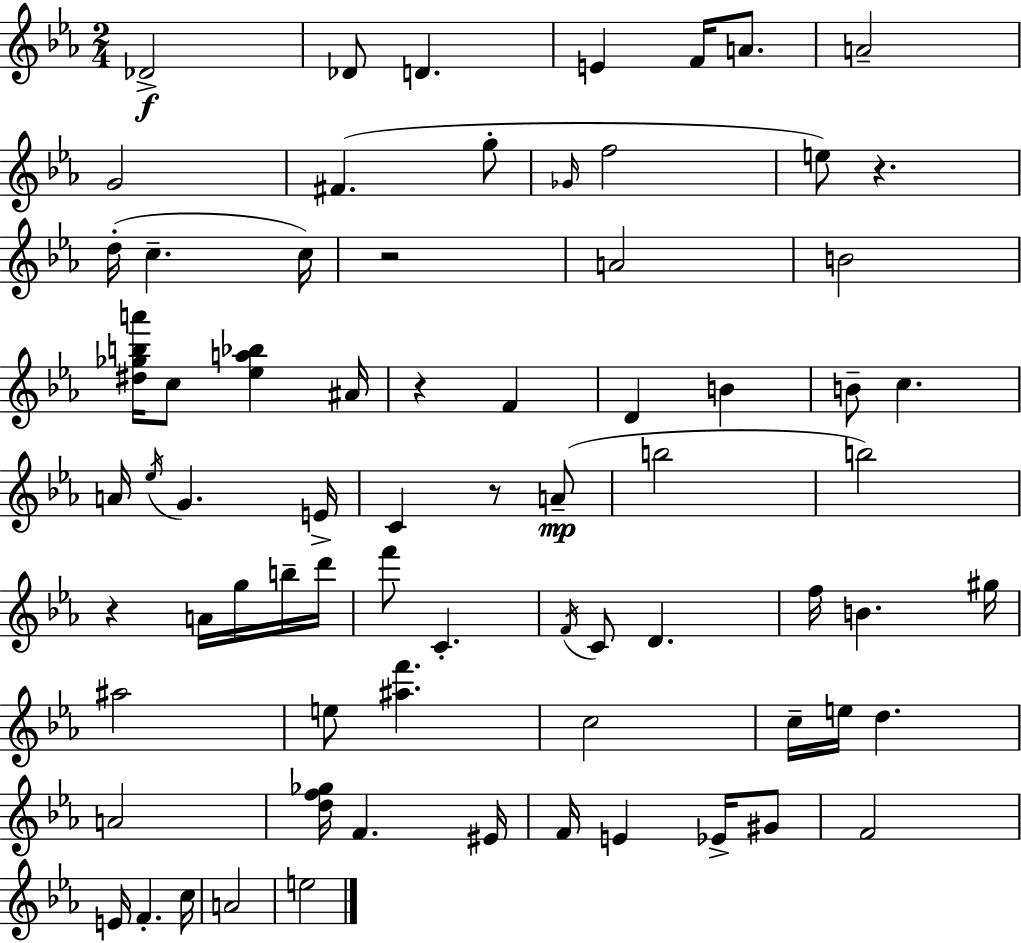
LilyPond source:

{
  \clef treble
  \numericTimeSignature
  \time 2/4
  \key ees \major
  des'2->\f | des'8 d'4. | e'4 f'16 a'8. | a'2-- | \break g'2 | fis'4.( g''8-. | \grace { ges'16 } f''2 | e''8) r4. | \break d''16-.( c''4.-- c''16) | r2 | a'2 | b'2 | \break <dis'' ges'' b'' a'''>16 c''8 <ees'' a'' bes''>4 ais'16 | r4 f'4 | d'4 b'4 | b'8-- c''4. | \break a'16 \acciaccatura { ees''16 } g'4. e'16-> | c'4 r8 a'8--(\mp | b''2 | b''2) | \break r4 a'16 g''16 b''16-- d'''16 | f'''8 c'4.-. | \acciaccatura { f'16 } c'8 d'4. | f''16 b'4. gis''16 | \break ais''2 | e''8 <ais'' f'''>4. | c''2 | c''16-- e''16 d''4. | \break a'2 | <d'' f'' ges''>16 f'4. eis'16 | f'16 e'4 ees'16-> gis'8 | f'2 | \break e'16 f'4.-. c''16 | a'2 | e''2 | \bar "|."
}